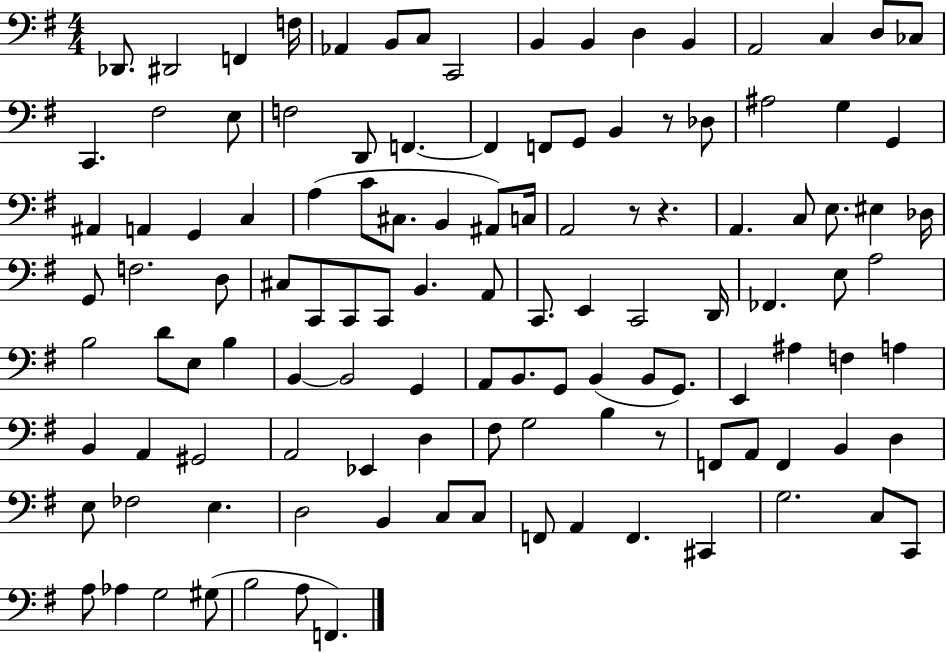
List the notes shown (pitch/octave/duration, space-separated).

Db2/e. D#2/h F2/q F3/s Ab2/q B2/e C3/e C2/h B2/q B2/q D3/q B2/q A2/h C3/q D3/e Cb3/e C2/q. F#3/h E3/e F3/h D2/e F2/q. F2/q F2/e G2/e B2/q R/e Db3/e A#3/h G3/q G2/q A#2/q A2/q G2/q C3/q A3/q C4/e C#3/e. B2/q A#2/e C3/s A2/h R/e R/q. A2/q. C3/e E3/e. E#3/q Db3/s G2/e F3/h. D3/e C#3/e C2/e C2/e C2/e B2/q. A2/e C2/e. E2/q C2/h D2/s Fb2/q. E3/e A3/h B3/h D4/e E3/e B3/q B2/q B2/h G2/q A2/e B2/e. G2/e B2/q B2/e G2/e. E2/q A#3/q F3/q A3/q B2/q A2/q G#2/h A2/h Eb2/q D3/q F#3/e G3/h B3/q R/e F2/e A2/e F2/q B2/q D3/q E3/e Fb3/h E3/q. D3/h B2/q C3/e C3/e F2/e A2/q F2/q. C#2/q G3/h. C3/e C2/e A3/e Ab3/q G3/h G#3/e B3/h A3/e F2/q.